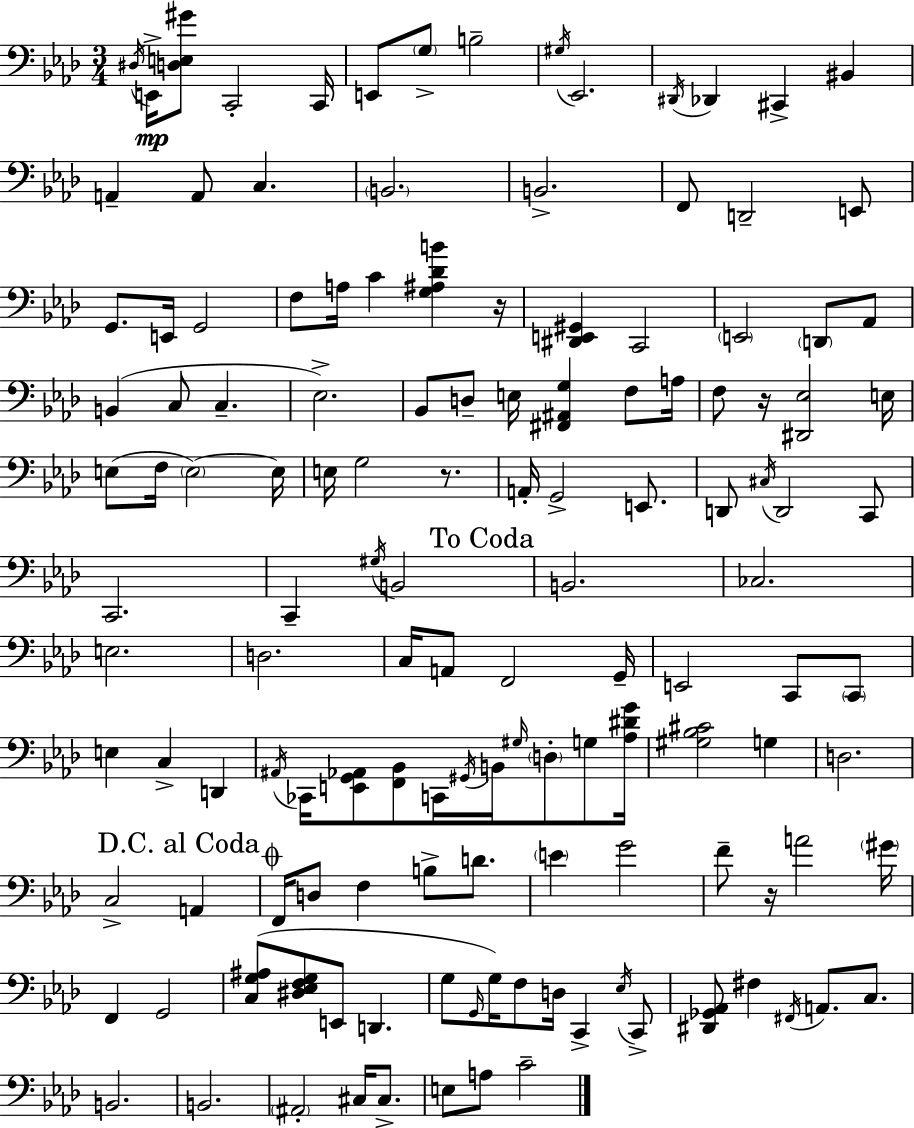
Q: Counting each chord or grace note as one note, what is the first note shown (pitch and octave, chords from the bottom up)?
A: D#3